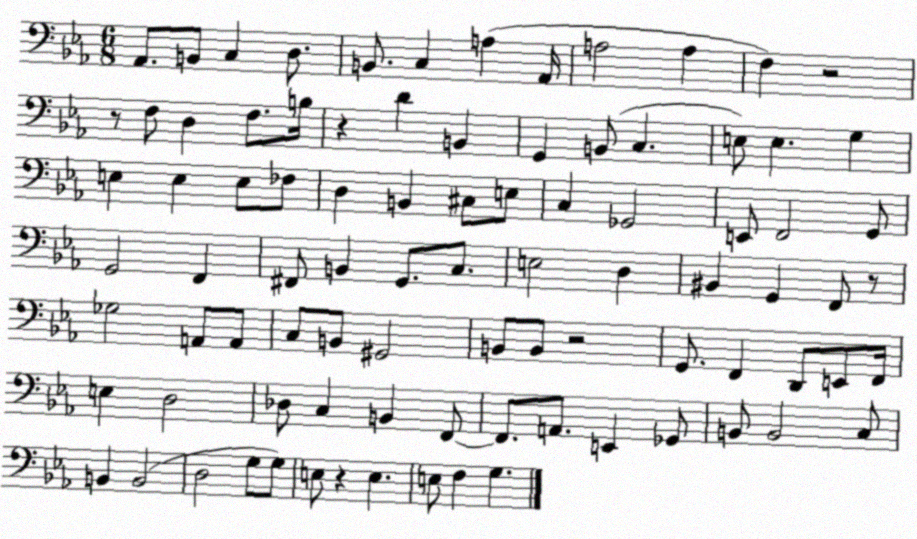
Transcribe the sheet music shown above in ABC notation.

X:1
T:
M:6/8
L:1/8
K:Eb clef=bass
A,,3/2 =B,, C,2 D,3/2 | =B,,3/2 C,2 (=A,2 _A,,/2 | =A,4 =A,2 | F,2) z4 |
z F, D,2 F,3/2 =B,/2 | z2 D2 =B,,2 | G,,2 (=B,, C,3 | =E,) =E,3 G,2 |
=E,2 =E,2 =E, _F, | D,2 =B,,2 ^C, =E, | C,2 _G,,4 | =E,, F,,4 G,, |
G,,4 F,,2 | ^F,, =B,,2 G,,3/2 C,3/2 | =E,4 D,2 | ^B,,2 G,,2 F,, z |
_G,4 =A,, =A,, | C, =B,, ^G,,4 | =B,, =B,, z4 | G,,3/2 F,,2 D,, =E,, F,,/2 |
=E,2 D,4 | _D, C,2 =B,,2 F,,- | F,,3/2 =A,,3/2 =E,,2 _G,, | =B,, =B,,4 C, |
=B,,2 (=B,,4 | D,4 G, G,) | =E, z2 =E,3 | =E, F,2 G,3 |]